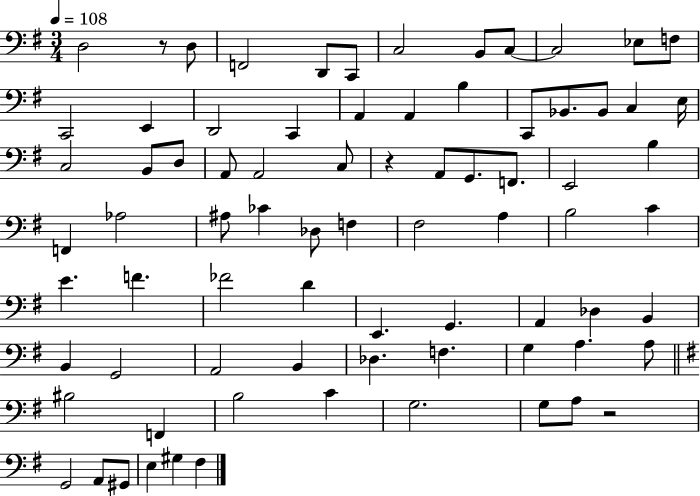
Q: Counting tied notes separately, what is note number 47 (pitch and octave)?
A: Fb4